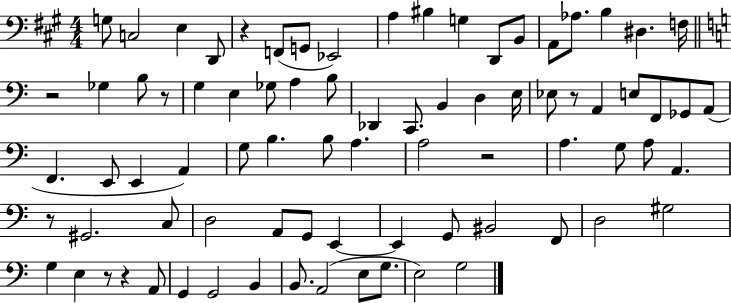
X:1
T:
M:4/4
L:1/8
K:A clef=bass
=G, =C,4 E,2 D,, | z2 (=F,, =G,, _E,,4) | A,2 ^B,2 =G,2 D,, =B,, | A,, _A,3/2 B,2 ^D,3 =F,/2 ||
K:Am clef=bass
z4 _G,2 B, z | G,2 E,2 _G, A,2 B, | _D,,2 C,,3/2 B,,2 =D,2 E,/2 | _E, z A,,2 =E, F,, _G,, (A,, |
F,,3 E,, E,,2 A,,2) | G, B,3 B, A,3 | A,4 z4 | A,3 G, A, A,,3 |
z ^G,,6 C, | D,4 A,, G,, E,,2- | E,,2 G,, ^B,,4 F,, | D,4 ^G,4 |
G,2 E,2 z z2 A,, | G,,2 G,,4 B,,2 | B,,3/2 (A,,4 E, G,3/2 | E,4) G,4 |]